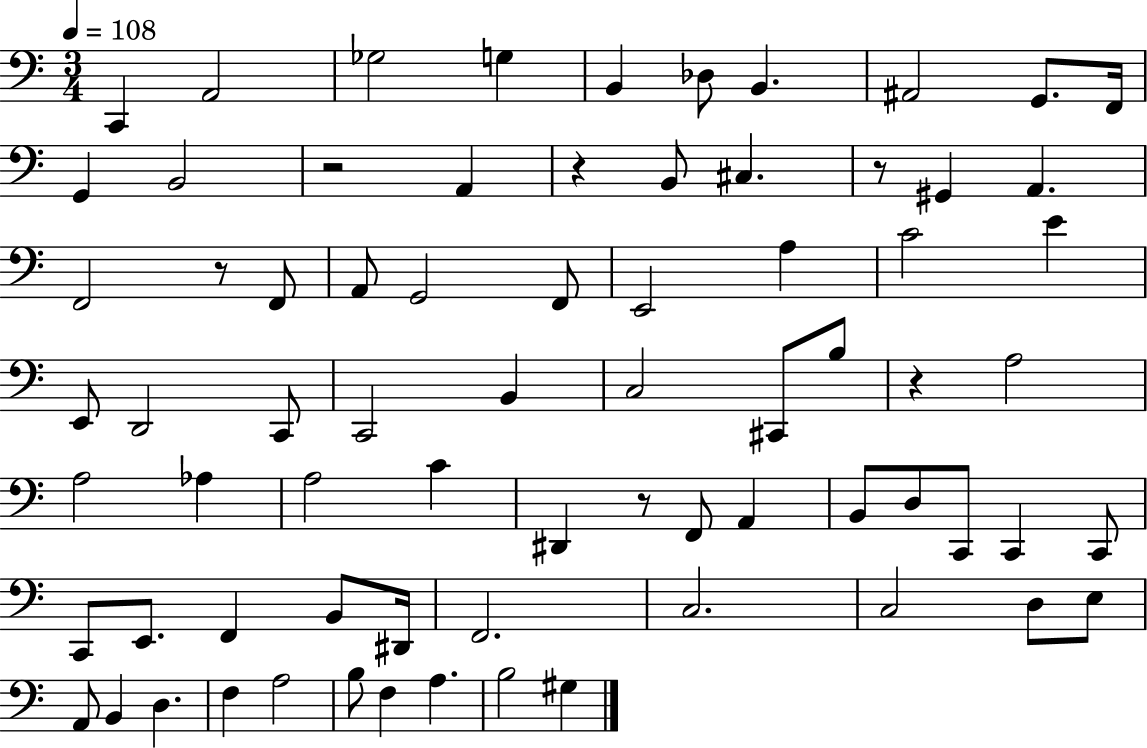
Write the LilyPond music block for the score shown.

{
  \clef bass
  \numericTimeSignature
  \time 3/4
  \key c \major
  \tempo 4 = 108
  c,4 a,2 | ges2 g4 | b,4 des8 b,4. | ais,2 g,8. f,16 | \break g,4 b,2 | r2 a,4 | r4 b,8 cis4. | r8 gis,4 a,4. | \break f,2 r8 f,8 | a,8 g,2 f,8 | e,2 a4 | c'2 e'4 | \break e,8 d,2 c,8 | c,2 b,4 | c2 cis,8 b8 | r4 a2 | \break a2 aes4 | a2 c'4 | dis,4 r8 f,8 a,4 | b,8 d8 c,8 c,4 c,8 | \break c,8 e,8. f,4 b,8 dis,16 | f,2. | c2. | c2 d8 e8 | \break a,8 b,4 d4. | f4 a2 | b8 f4 a4. | b2 gis4 | \break \bar "|."
}